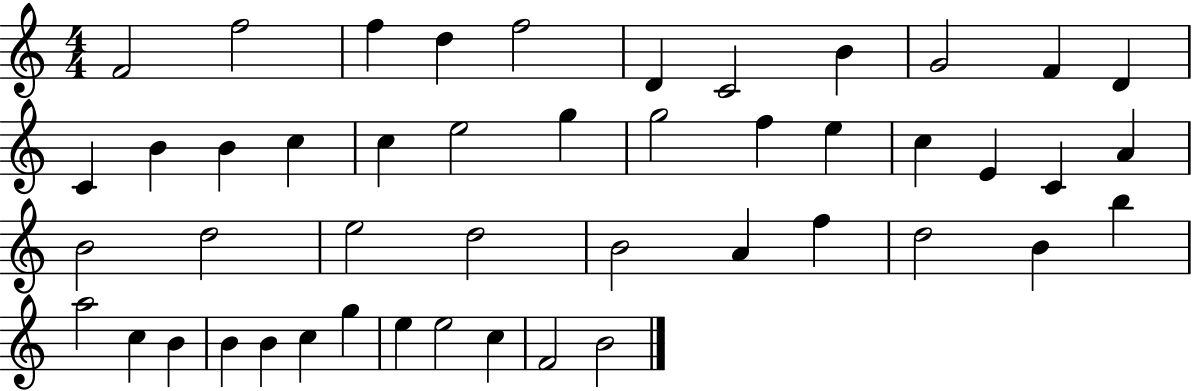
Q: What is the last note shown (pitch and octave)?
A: B4